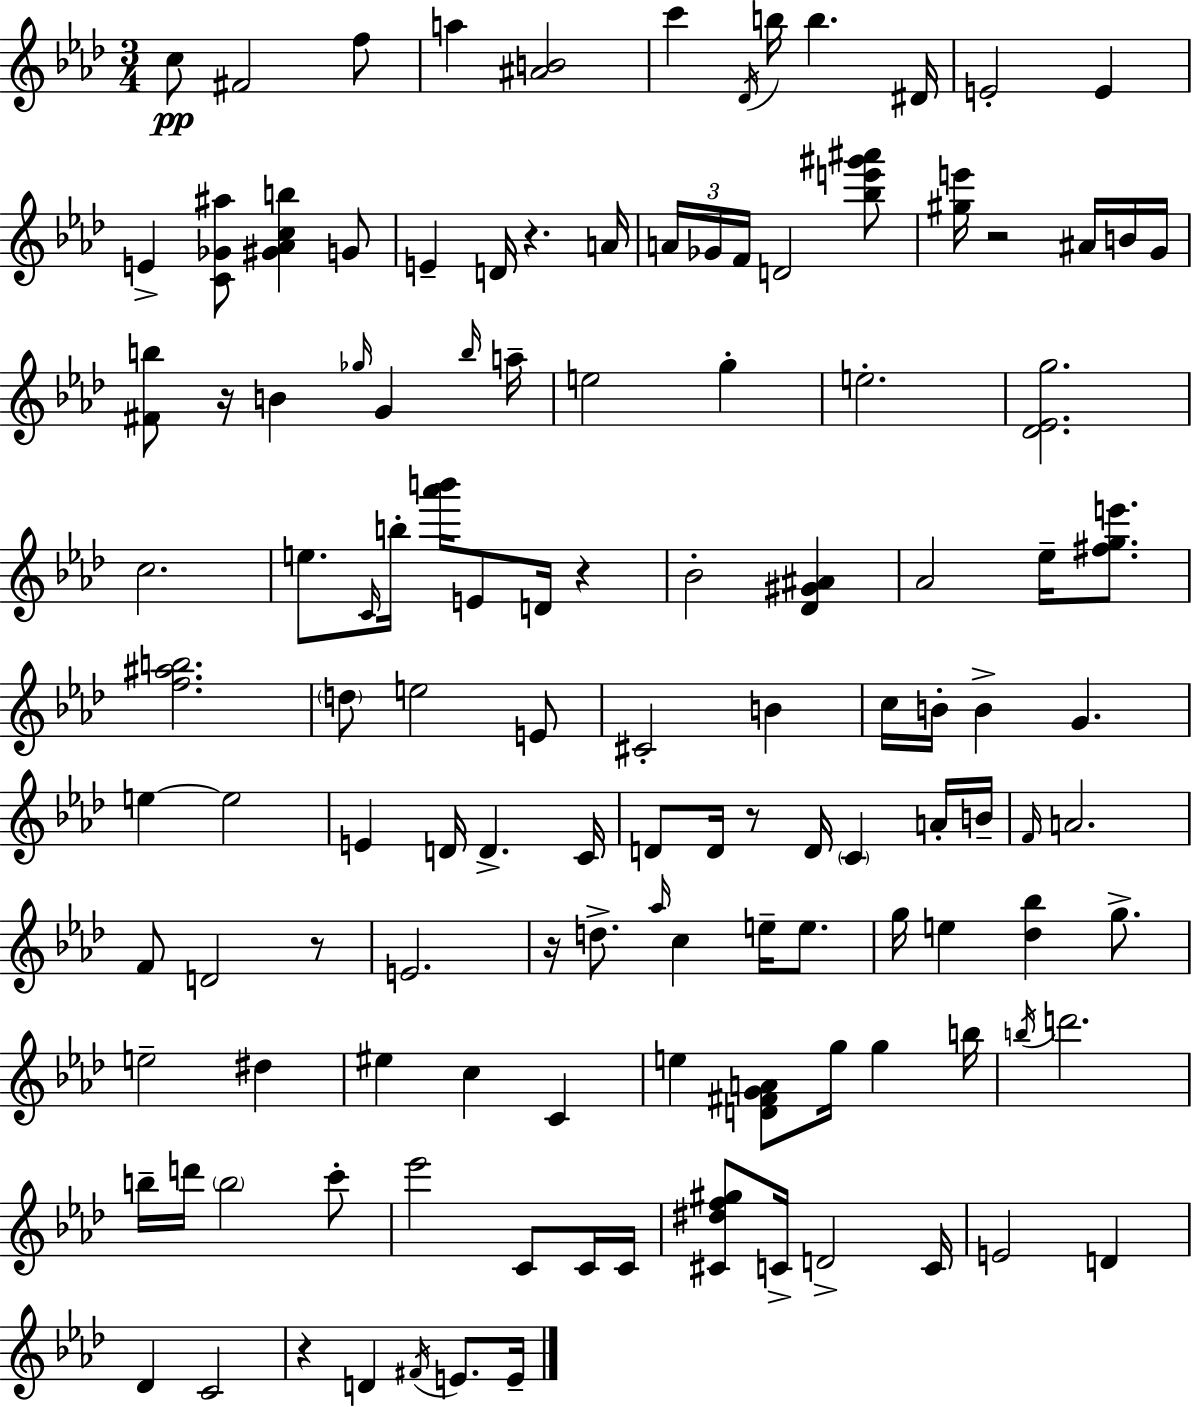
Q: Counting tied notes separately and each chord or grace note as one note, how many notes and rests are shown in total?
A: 126